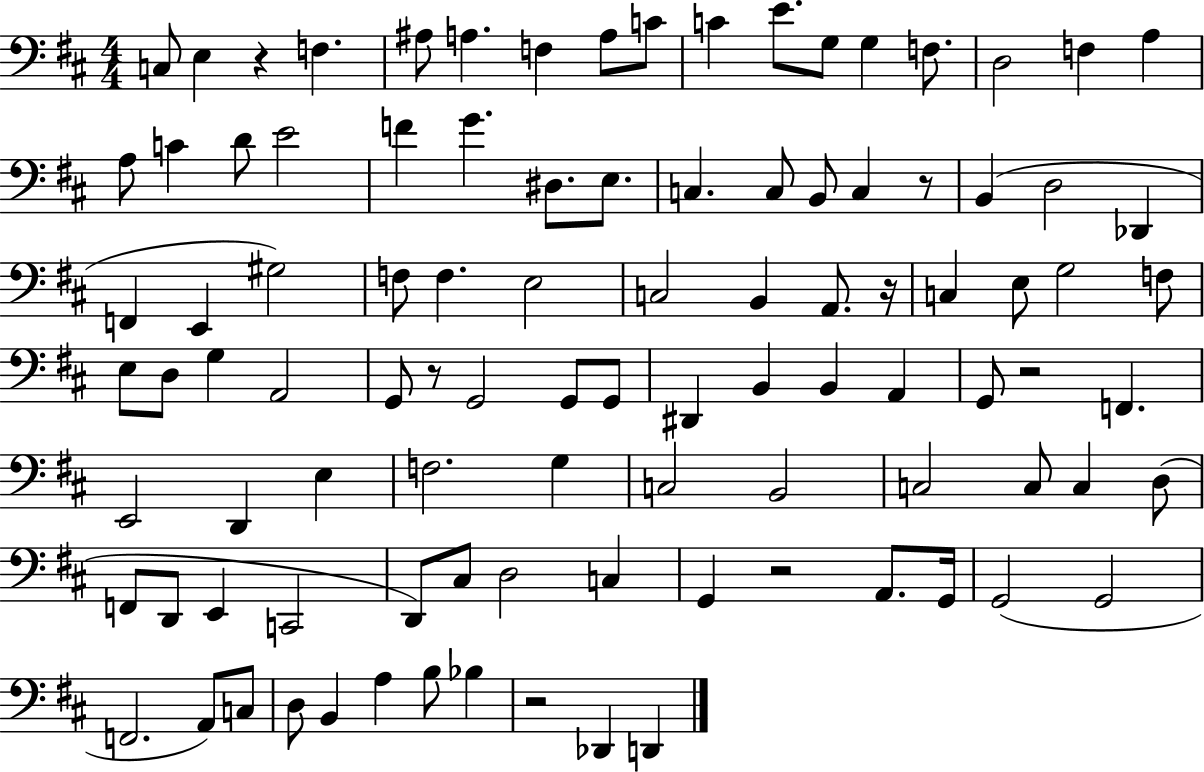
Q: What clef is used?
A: bass